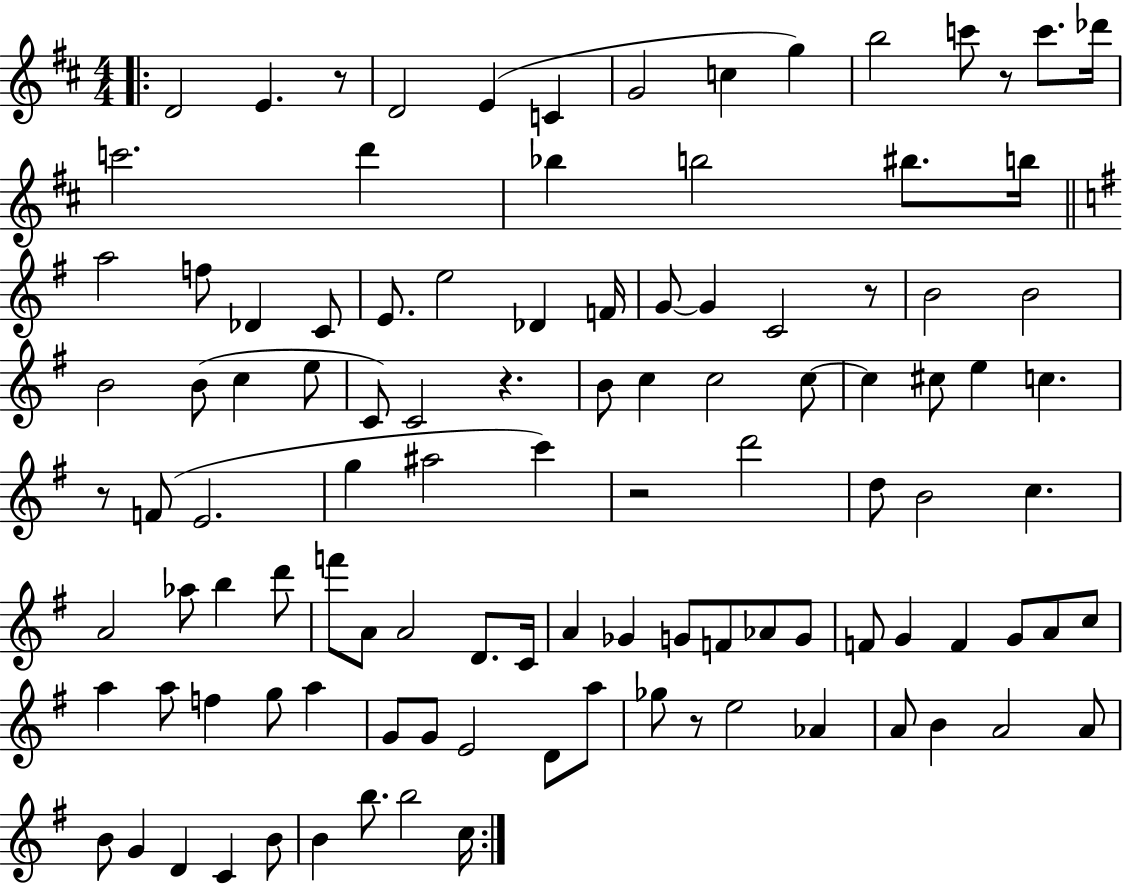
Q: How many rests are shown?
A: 7